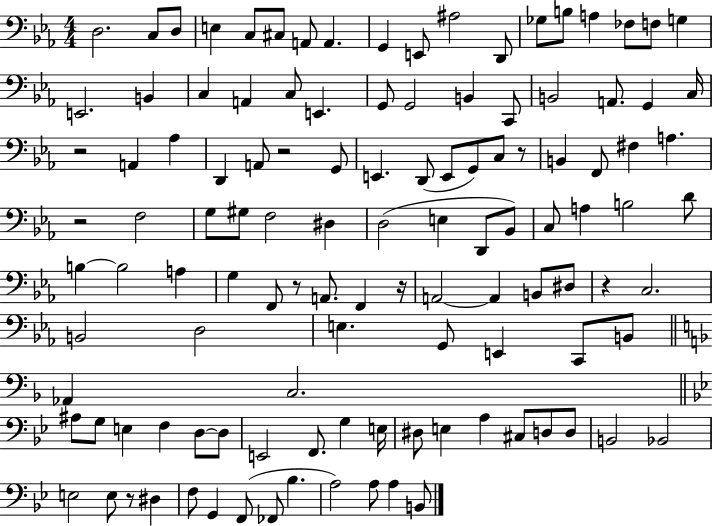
{
  \clef bass
  \numericTimeSignature
  \time 4/4
  \key ees \major
  d2. c8 d8 | e4 c8 cis8 a,8 a,4. | g,4 e,8 ais2 d,8 | ges8 b8 a4 fes8 f8 g4 | \break e,2. b,4 | c4 a,4 c8 e,4. | g,8 g,2 b,4 c,8 | b,2 a,8. g,4 c16 | \break r2 a,4 aes4 | d,4 a,8 r2 g,8 | e,4. d,8( e,8 g,8) c8 r8 | b,4 f,8 fis4 a4. | \break r2 f2 | g8 gis8 f2 dis4 | d2( e4 d,8 bes,8) | c8 a4 b2 d'8 | \break b4~ b2 a4 | g4 f,8 r8 a,8. f,4 r16 | a,2~ a,4 b,8 dis8 | r4 c2. | \break b,2 d2 | e4. g,8 e,4 c,8 b,8 | \bar "||" \break \key d \minor aes,4 c2. | \bar "||" \break \key bes \major ais8 g8 e4 f4 d8~ d8 | e,2 f,8. g4 e16 | dis8 e4 a4 cis8 d8 d8 | b,2 bes,2 | \break e2 e8 r8 dis4 | f8 g,4 f,8( fes,8 bes4. | a2) a8 a4 b,8 | \bar "|."
}